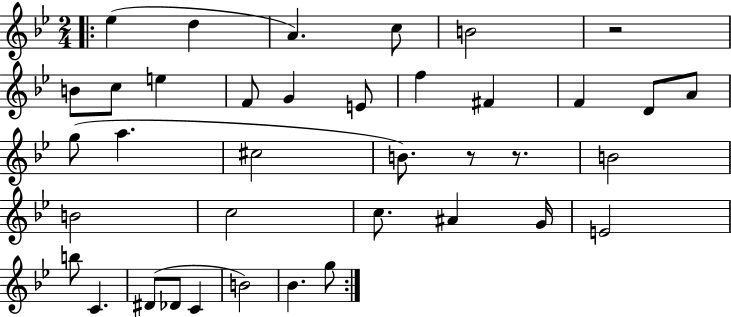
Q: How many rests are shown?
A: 3